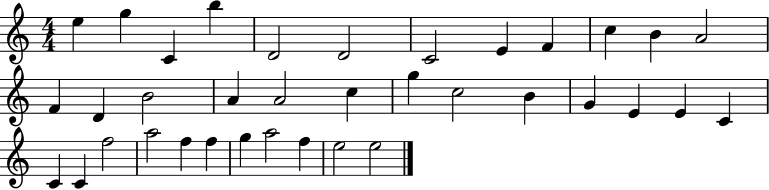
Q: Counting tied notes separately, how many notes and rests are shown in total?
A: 36